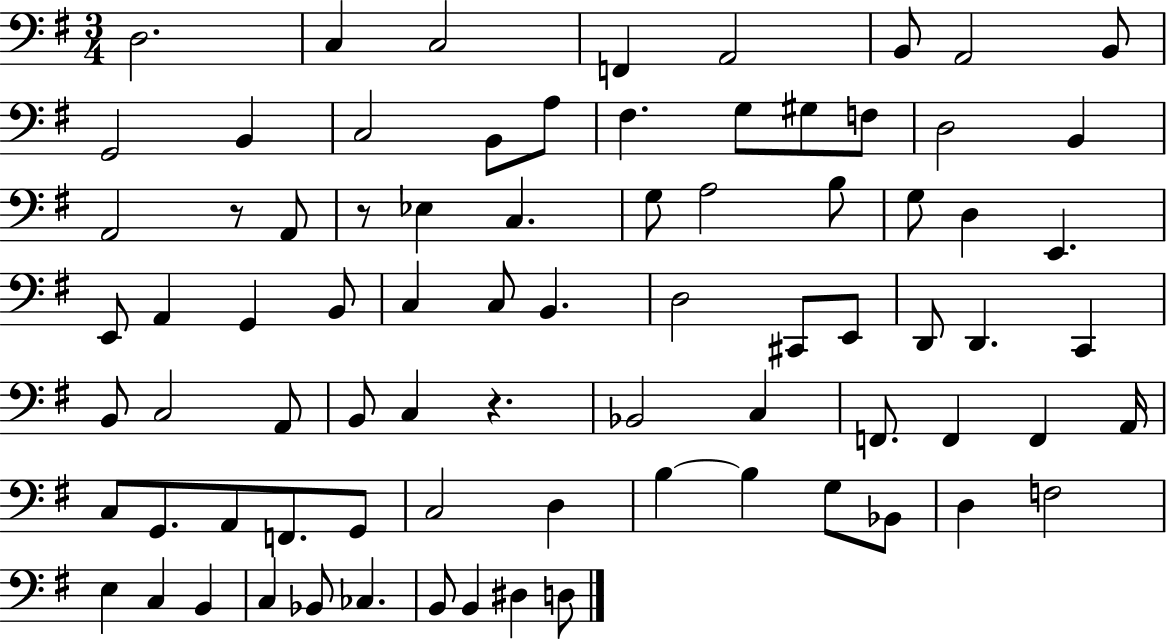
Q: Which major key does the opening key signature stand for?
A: G major